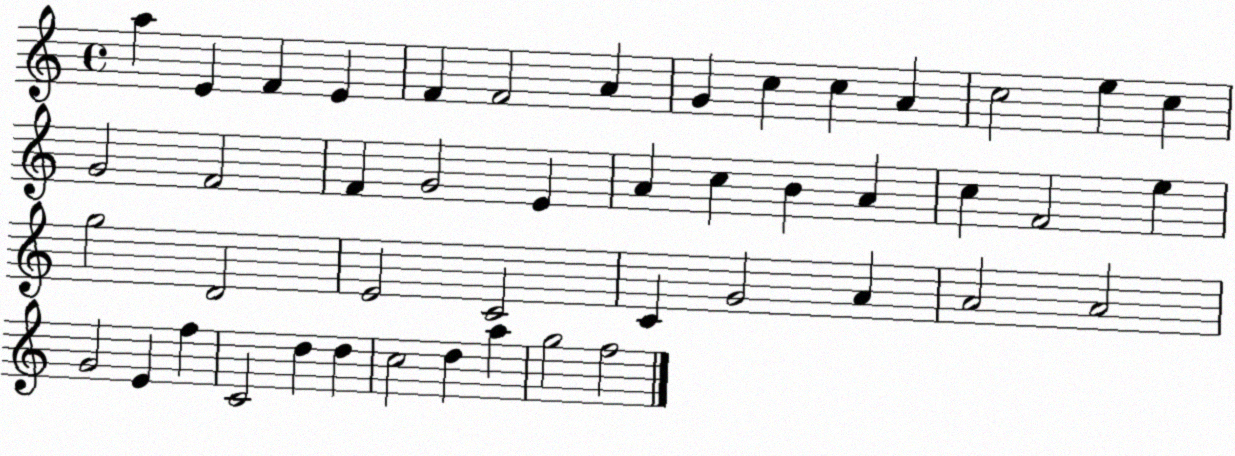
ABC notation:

X:1
T:
M:C
L:1/8
K:C
a2 E2 F2 E2 | F2 F4 A2 | G2 c2 c2 A2 | c4 e2 c2 |
G4 F4 | F2 G4 E2 | A2 c2 B2 A2 | c2 F4 e2 |
g4 D4 | E4 C4 | C2 G4 A2 | A4 A4 |
G4 E2 f2 | C4 d2 d2 | c4 d2 a2 | g4 f4 |]